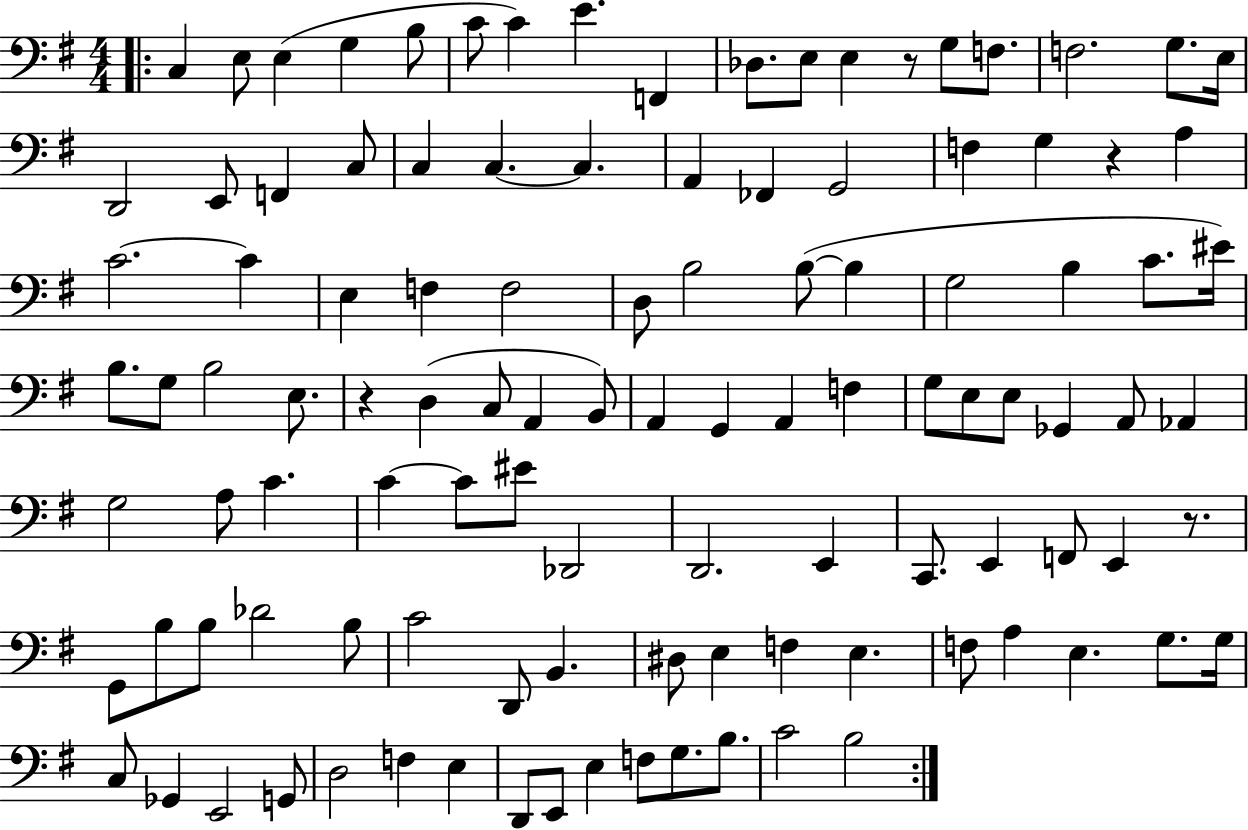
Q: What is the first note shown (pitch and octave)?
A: C3